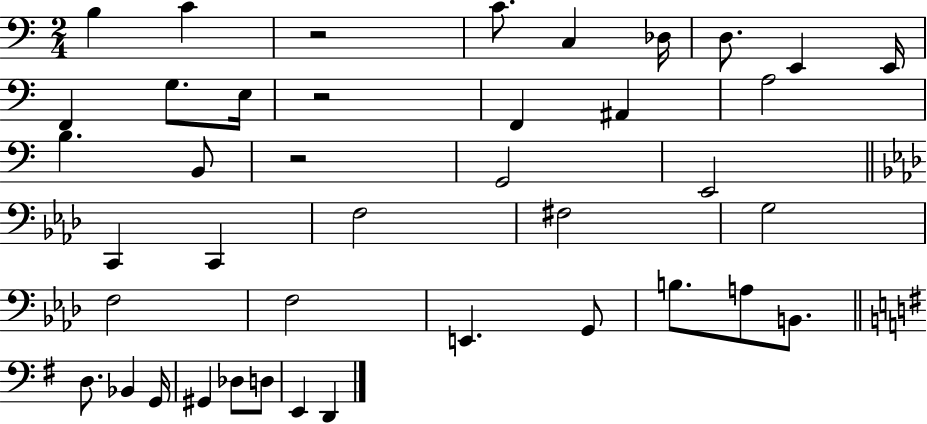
{
  \clef bass
  \numericTimeSignature
  \time 2/4
  \key c \major
  b4 c'4 | r2 | c'8. c4 des16 | d8. e,4 e,16 | \break f,4 g8. e16 | r2 | f,4 ais,4 | a2 | \break b4. b,8 | r2 | g,2 | e,2 | \break \bar "||" \break \key aes \major c,4 c,4 | f2 | fis2 | g2 | \break f2 | f2 | e,4. g,8 | b8. a8 b,8. | \break \bar "||" \break \key g \major d8. bes,4 g,16 | gis,4 des8 d8 | e,4 d,4 | \bar "|."
}